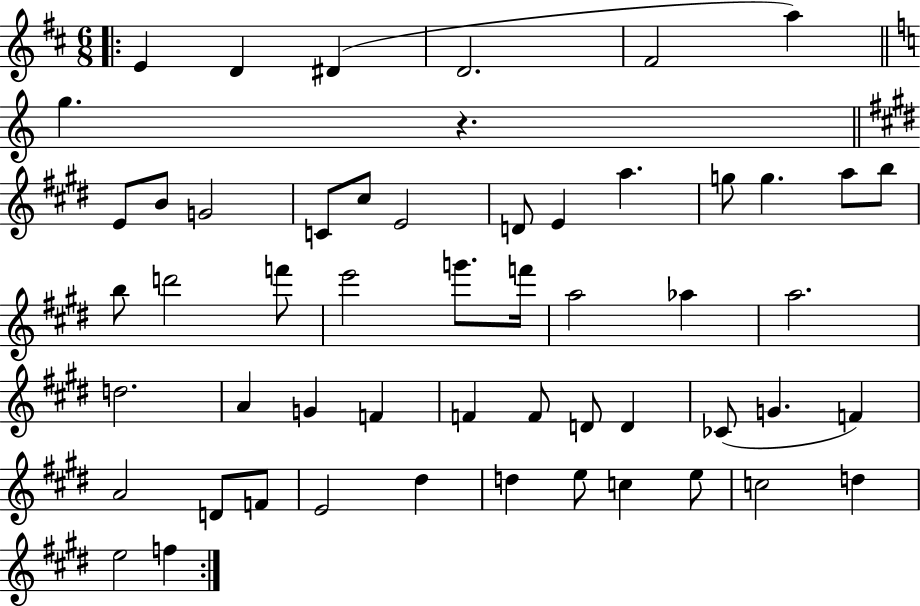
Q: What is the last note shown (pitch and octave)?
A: F5